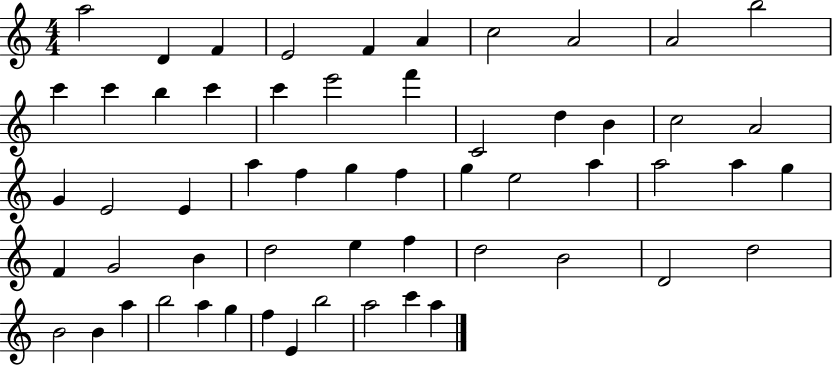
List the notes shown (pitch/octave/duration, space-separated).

A5/h D4/q F4/q E4/h F4/q A4/q C5/h A4/h A4/h B5/h C6/q C6/q B5/q C6/q C6/q E6/h F6/q C4/h D5/q B4/q C5/h A4/h G4/q E4/h E4/q A5/q F5/q G5/q F5/q G5/q E5/h A5/q A5/h A5/q G5/q F4/q G4/h B4/q D5/h E5/q F5/q D5/h B4/h D4/h D5/h B4/h B4/q A5/q B5/h A5/q G5/q F5/q E4/q B5/h A5/h C6/q A5/q